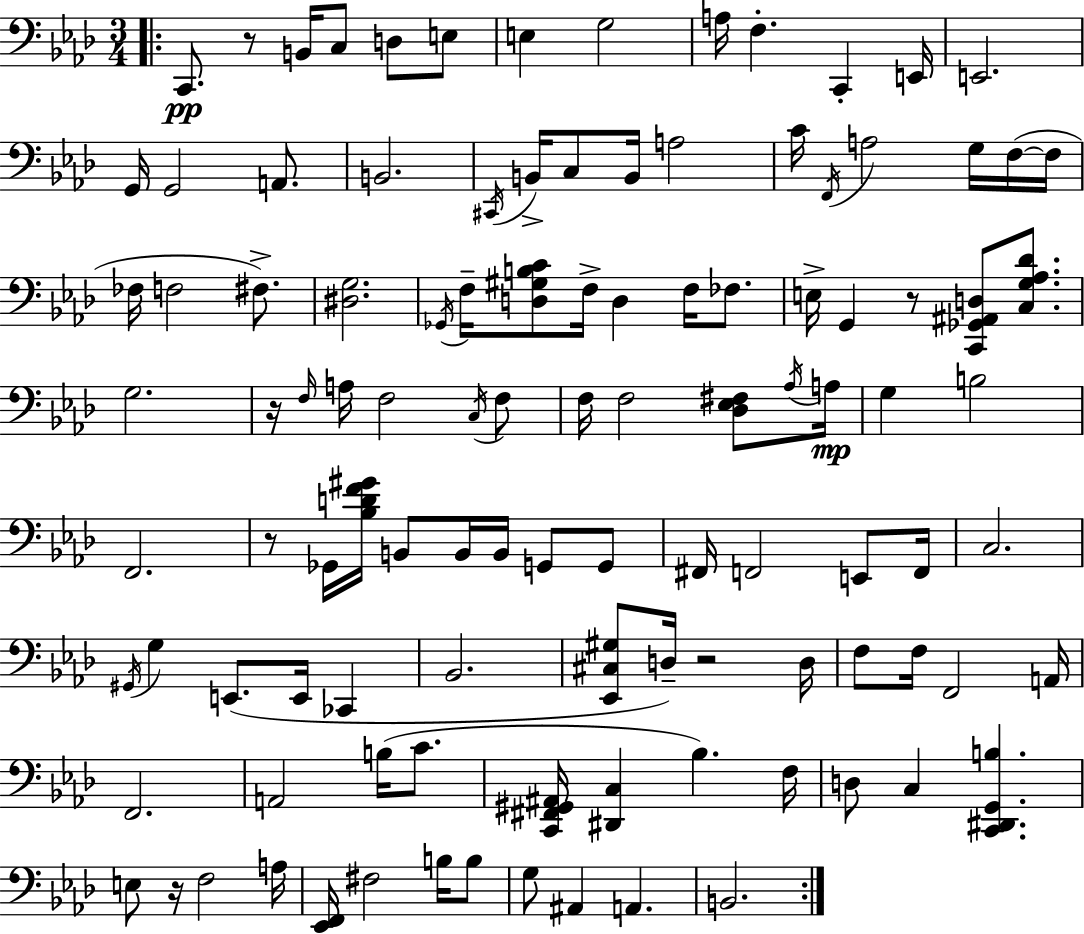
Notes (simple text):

C2/e. R/e B2/s C3/e D3/e E3/e E3/q G3/h A3/s F3/q. C2/q E2/s E2/h. G2/s G2/h A2/e. B2/h. {C#2/s} B2/s C3/e B2/s A3/h C4/s {F2/s} A3/h G3/s F3/s F3/s Fb3/s F3/h F#3/e. [D#3,G3]/h. {Gb2/s} F3/s [D3,G#3,B3,C4]/e F3/s D3/q F3/s Fb3/e. E3/s G2/q R/e [C2,Gb2,A#2,D3]/e [C3,G3,Ab3,Db4]/e. G3/h. R/s {F3/s} A3/s F3/h {C3/s} F3/e F3/s F3/h [Db3,Eb3,F#3]/e {Ab3/s} A3/s G3/q B3/h F2/h. R/e Gb2/s [Bb3,D4,F4,G#4]/s B2/e B2/s B2/s G2/e G2/e F#2/s F2/h E2/e F2/s C3/h. {G#2/s} G3/q E2/e. E2/s Cb2/q Bb2/h. [Eb2,C#3,G#3]/e D3/s R/h D3/s F3/e F3/s F2/h A2/s F2/h. A2/h B3/s C4/e. [C2,F#2,G#2,A#2]/s [D#2,C3]/q Bb3/q. F3/s D3/e C3/q [C2,D#2,G2,B3]/q. E3/e R/s F3/h A3/s [Eb2,F2]/s F#3/h B3/s B3/e G3/e A#2/q A2/q. B2/h.